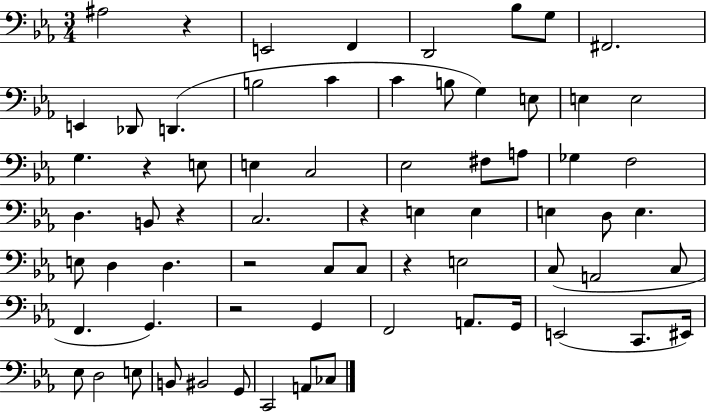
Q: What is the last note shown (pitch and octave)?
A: Cb3